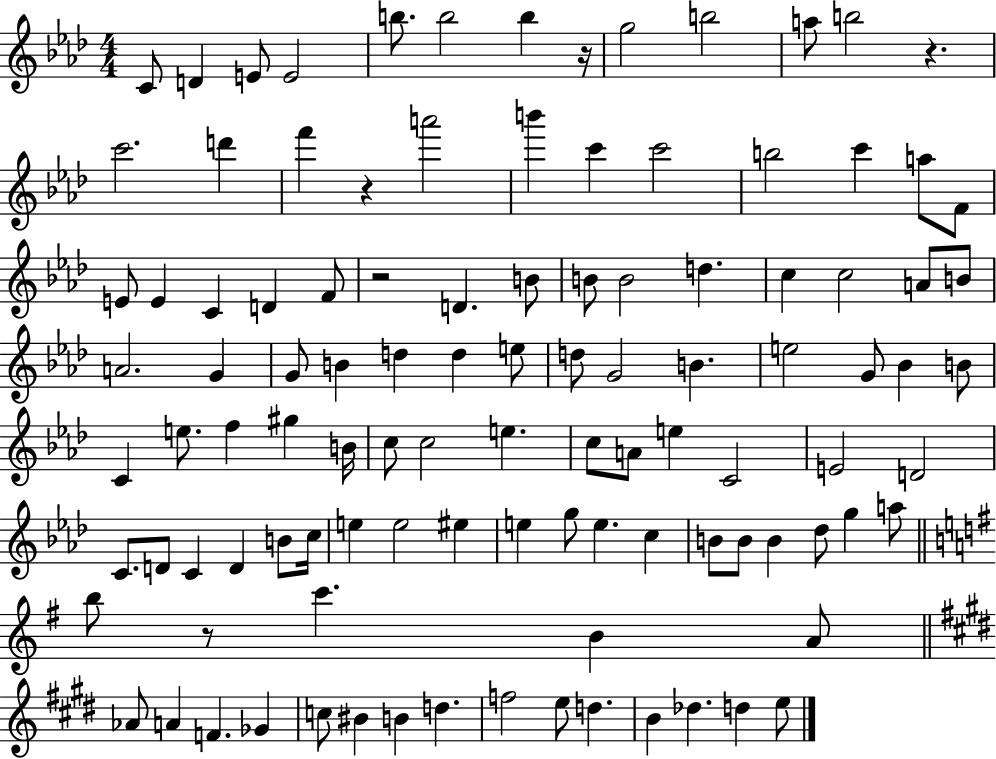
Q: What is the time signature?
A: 4/4